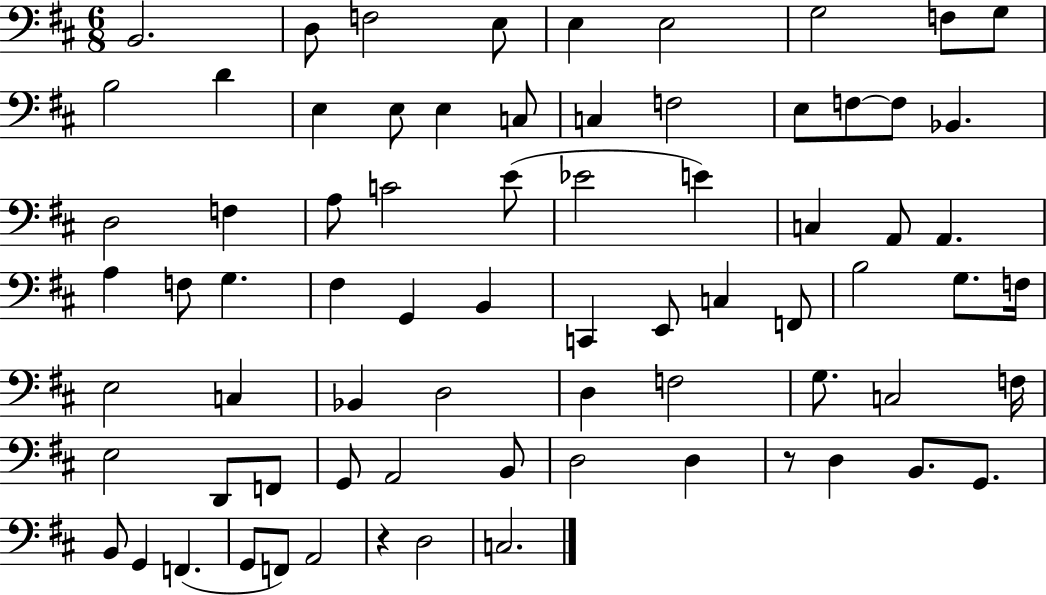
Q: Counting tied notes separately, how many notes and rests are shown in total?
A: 74